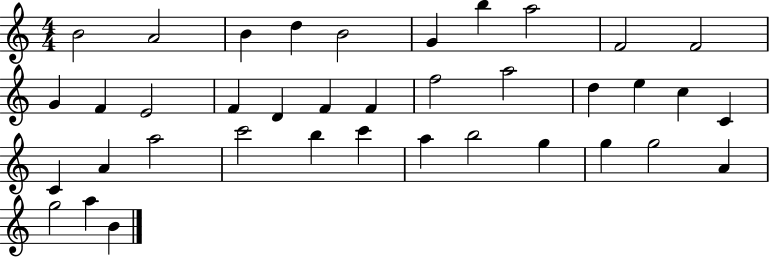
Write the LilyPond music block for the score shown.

{
  \clef treble
  \numericTimeSignature
  \time 4/4
  \key c \major
  b'2 a'2 | b'4 d''4 b'2 | g'4 b''4 a''2 | f'2 f'2 | \break g'4 f'4 e'2 | f'4 d'4 f'4 f'4 | f''2 a''2 | d''4 e''4 c''4 c'4 | \break c'4 a'4 a''2 | c'''2 b''4 c'''4 | a''4 b''2 g''4 | g''4 g''2 a'4 | \break g''2 a''4 b'4 | \bar "|."
}